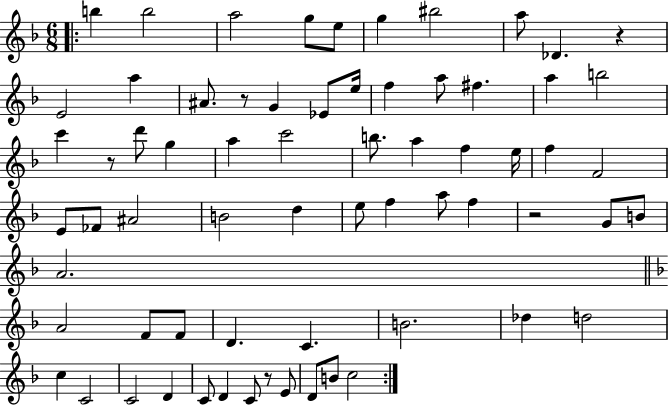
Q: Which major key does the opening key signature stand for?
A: F major